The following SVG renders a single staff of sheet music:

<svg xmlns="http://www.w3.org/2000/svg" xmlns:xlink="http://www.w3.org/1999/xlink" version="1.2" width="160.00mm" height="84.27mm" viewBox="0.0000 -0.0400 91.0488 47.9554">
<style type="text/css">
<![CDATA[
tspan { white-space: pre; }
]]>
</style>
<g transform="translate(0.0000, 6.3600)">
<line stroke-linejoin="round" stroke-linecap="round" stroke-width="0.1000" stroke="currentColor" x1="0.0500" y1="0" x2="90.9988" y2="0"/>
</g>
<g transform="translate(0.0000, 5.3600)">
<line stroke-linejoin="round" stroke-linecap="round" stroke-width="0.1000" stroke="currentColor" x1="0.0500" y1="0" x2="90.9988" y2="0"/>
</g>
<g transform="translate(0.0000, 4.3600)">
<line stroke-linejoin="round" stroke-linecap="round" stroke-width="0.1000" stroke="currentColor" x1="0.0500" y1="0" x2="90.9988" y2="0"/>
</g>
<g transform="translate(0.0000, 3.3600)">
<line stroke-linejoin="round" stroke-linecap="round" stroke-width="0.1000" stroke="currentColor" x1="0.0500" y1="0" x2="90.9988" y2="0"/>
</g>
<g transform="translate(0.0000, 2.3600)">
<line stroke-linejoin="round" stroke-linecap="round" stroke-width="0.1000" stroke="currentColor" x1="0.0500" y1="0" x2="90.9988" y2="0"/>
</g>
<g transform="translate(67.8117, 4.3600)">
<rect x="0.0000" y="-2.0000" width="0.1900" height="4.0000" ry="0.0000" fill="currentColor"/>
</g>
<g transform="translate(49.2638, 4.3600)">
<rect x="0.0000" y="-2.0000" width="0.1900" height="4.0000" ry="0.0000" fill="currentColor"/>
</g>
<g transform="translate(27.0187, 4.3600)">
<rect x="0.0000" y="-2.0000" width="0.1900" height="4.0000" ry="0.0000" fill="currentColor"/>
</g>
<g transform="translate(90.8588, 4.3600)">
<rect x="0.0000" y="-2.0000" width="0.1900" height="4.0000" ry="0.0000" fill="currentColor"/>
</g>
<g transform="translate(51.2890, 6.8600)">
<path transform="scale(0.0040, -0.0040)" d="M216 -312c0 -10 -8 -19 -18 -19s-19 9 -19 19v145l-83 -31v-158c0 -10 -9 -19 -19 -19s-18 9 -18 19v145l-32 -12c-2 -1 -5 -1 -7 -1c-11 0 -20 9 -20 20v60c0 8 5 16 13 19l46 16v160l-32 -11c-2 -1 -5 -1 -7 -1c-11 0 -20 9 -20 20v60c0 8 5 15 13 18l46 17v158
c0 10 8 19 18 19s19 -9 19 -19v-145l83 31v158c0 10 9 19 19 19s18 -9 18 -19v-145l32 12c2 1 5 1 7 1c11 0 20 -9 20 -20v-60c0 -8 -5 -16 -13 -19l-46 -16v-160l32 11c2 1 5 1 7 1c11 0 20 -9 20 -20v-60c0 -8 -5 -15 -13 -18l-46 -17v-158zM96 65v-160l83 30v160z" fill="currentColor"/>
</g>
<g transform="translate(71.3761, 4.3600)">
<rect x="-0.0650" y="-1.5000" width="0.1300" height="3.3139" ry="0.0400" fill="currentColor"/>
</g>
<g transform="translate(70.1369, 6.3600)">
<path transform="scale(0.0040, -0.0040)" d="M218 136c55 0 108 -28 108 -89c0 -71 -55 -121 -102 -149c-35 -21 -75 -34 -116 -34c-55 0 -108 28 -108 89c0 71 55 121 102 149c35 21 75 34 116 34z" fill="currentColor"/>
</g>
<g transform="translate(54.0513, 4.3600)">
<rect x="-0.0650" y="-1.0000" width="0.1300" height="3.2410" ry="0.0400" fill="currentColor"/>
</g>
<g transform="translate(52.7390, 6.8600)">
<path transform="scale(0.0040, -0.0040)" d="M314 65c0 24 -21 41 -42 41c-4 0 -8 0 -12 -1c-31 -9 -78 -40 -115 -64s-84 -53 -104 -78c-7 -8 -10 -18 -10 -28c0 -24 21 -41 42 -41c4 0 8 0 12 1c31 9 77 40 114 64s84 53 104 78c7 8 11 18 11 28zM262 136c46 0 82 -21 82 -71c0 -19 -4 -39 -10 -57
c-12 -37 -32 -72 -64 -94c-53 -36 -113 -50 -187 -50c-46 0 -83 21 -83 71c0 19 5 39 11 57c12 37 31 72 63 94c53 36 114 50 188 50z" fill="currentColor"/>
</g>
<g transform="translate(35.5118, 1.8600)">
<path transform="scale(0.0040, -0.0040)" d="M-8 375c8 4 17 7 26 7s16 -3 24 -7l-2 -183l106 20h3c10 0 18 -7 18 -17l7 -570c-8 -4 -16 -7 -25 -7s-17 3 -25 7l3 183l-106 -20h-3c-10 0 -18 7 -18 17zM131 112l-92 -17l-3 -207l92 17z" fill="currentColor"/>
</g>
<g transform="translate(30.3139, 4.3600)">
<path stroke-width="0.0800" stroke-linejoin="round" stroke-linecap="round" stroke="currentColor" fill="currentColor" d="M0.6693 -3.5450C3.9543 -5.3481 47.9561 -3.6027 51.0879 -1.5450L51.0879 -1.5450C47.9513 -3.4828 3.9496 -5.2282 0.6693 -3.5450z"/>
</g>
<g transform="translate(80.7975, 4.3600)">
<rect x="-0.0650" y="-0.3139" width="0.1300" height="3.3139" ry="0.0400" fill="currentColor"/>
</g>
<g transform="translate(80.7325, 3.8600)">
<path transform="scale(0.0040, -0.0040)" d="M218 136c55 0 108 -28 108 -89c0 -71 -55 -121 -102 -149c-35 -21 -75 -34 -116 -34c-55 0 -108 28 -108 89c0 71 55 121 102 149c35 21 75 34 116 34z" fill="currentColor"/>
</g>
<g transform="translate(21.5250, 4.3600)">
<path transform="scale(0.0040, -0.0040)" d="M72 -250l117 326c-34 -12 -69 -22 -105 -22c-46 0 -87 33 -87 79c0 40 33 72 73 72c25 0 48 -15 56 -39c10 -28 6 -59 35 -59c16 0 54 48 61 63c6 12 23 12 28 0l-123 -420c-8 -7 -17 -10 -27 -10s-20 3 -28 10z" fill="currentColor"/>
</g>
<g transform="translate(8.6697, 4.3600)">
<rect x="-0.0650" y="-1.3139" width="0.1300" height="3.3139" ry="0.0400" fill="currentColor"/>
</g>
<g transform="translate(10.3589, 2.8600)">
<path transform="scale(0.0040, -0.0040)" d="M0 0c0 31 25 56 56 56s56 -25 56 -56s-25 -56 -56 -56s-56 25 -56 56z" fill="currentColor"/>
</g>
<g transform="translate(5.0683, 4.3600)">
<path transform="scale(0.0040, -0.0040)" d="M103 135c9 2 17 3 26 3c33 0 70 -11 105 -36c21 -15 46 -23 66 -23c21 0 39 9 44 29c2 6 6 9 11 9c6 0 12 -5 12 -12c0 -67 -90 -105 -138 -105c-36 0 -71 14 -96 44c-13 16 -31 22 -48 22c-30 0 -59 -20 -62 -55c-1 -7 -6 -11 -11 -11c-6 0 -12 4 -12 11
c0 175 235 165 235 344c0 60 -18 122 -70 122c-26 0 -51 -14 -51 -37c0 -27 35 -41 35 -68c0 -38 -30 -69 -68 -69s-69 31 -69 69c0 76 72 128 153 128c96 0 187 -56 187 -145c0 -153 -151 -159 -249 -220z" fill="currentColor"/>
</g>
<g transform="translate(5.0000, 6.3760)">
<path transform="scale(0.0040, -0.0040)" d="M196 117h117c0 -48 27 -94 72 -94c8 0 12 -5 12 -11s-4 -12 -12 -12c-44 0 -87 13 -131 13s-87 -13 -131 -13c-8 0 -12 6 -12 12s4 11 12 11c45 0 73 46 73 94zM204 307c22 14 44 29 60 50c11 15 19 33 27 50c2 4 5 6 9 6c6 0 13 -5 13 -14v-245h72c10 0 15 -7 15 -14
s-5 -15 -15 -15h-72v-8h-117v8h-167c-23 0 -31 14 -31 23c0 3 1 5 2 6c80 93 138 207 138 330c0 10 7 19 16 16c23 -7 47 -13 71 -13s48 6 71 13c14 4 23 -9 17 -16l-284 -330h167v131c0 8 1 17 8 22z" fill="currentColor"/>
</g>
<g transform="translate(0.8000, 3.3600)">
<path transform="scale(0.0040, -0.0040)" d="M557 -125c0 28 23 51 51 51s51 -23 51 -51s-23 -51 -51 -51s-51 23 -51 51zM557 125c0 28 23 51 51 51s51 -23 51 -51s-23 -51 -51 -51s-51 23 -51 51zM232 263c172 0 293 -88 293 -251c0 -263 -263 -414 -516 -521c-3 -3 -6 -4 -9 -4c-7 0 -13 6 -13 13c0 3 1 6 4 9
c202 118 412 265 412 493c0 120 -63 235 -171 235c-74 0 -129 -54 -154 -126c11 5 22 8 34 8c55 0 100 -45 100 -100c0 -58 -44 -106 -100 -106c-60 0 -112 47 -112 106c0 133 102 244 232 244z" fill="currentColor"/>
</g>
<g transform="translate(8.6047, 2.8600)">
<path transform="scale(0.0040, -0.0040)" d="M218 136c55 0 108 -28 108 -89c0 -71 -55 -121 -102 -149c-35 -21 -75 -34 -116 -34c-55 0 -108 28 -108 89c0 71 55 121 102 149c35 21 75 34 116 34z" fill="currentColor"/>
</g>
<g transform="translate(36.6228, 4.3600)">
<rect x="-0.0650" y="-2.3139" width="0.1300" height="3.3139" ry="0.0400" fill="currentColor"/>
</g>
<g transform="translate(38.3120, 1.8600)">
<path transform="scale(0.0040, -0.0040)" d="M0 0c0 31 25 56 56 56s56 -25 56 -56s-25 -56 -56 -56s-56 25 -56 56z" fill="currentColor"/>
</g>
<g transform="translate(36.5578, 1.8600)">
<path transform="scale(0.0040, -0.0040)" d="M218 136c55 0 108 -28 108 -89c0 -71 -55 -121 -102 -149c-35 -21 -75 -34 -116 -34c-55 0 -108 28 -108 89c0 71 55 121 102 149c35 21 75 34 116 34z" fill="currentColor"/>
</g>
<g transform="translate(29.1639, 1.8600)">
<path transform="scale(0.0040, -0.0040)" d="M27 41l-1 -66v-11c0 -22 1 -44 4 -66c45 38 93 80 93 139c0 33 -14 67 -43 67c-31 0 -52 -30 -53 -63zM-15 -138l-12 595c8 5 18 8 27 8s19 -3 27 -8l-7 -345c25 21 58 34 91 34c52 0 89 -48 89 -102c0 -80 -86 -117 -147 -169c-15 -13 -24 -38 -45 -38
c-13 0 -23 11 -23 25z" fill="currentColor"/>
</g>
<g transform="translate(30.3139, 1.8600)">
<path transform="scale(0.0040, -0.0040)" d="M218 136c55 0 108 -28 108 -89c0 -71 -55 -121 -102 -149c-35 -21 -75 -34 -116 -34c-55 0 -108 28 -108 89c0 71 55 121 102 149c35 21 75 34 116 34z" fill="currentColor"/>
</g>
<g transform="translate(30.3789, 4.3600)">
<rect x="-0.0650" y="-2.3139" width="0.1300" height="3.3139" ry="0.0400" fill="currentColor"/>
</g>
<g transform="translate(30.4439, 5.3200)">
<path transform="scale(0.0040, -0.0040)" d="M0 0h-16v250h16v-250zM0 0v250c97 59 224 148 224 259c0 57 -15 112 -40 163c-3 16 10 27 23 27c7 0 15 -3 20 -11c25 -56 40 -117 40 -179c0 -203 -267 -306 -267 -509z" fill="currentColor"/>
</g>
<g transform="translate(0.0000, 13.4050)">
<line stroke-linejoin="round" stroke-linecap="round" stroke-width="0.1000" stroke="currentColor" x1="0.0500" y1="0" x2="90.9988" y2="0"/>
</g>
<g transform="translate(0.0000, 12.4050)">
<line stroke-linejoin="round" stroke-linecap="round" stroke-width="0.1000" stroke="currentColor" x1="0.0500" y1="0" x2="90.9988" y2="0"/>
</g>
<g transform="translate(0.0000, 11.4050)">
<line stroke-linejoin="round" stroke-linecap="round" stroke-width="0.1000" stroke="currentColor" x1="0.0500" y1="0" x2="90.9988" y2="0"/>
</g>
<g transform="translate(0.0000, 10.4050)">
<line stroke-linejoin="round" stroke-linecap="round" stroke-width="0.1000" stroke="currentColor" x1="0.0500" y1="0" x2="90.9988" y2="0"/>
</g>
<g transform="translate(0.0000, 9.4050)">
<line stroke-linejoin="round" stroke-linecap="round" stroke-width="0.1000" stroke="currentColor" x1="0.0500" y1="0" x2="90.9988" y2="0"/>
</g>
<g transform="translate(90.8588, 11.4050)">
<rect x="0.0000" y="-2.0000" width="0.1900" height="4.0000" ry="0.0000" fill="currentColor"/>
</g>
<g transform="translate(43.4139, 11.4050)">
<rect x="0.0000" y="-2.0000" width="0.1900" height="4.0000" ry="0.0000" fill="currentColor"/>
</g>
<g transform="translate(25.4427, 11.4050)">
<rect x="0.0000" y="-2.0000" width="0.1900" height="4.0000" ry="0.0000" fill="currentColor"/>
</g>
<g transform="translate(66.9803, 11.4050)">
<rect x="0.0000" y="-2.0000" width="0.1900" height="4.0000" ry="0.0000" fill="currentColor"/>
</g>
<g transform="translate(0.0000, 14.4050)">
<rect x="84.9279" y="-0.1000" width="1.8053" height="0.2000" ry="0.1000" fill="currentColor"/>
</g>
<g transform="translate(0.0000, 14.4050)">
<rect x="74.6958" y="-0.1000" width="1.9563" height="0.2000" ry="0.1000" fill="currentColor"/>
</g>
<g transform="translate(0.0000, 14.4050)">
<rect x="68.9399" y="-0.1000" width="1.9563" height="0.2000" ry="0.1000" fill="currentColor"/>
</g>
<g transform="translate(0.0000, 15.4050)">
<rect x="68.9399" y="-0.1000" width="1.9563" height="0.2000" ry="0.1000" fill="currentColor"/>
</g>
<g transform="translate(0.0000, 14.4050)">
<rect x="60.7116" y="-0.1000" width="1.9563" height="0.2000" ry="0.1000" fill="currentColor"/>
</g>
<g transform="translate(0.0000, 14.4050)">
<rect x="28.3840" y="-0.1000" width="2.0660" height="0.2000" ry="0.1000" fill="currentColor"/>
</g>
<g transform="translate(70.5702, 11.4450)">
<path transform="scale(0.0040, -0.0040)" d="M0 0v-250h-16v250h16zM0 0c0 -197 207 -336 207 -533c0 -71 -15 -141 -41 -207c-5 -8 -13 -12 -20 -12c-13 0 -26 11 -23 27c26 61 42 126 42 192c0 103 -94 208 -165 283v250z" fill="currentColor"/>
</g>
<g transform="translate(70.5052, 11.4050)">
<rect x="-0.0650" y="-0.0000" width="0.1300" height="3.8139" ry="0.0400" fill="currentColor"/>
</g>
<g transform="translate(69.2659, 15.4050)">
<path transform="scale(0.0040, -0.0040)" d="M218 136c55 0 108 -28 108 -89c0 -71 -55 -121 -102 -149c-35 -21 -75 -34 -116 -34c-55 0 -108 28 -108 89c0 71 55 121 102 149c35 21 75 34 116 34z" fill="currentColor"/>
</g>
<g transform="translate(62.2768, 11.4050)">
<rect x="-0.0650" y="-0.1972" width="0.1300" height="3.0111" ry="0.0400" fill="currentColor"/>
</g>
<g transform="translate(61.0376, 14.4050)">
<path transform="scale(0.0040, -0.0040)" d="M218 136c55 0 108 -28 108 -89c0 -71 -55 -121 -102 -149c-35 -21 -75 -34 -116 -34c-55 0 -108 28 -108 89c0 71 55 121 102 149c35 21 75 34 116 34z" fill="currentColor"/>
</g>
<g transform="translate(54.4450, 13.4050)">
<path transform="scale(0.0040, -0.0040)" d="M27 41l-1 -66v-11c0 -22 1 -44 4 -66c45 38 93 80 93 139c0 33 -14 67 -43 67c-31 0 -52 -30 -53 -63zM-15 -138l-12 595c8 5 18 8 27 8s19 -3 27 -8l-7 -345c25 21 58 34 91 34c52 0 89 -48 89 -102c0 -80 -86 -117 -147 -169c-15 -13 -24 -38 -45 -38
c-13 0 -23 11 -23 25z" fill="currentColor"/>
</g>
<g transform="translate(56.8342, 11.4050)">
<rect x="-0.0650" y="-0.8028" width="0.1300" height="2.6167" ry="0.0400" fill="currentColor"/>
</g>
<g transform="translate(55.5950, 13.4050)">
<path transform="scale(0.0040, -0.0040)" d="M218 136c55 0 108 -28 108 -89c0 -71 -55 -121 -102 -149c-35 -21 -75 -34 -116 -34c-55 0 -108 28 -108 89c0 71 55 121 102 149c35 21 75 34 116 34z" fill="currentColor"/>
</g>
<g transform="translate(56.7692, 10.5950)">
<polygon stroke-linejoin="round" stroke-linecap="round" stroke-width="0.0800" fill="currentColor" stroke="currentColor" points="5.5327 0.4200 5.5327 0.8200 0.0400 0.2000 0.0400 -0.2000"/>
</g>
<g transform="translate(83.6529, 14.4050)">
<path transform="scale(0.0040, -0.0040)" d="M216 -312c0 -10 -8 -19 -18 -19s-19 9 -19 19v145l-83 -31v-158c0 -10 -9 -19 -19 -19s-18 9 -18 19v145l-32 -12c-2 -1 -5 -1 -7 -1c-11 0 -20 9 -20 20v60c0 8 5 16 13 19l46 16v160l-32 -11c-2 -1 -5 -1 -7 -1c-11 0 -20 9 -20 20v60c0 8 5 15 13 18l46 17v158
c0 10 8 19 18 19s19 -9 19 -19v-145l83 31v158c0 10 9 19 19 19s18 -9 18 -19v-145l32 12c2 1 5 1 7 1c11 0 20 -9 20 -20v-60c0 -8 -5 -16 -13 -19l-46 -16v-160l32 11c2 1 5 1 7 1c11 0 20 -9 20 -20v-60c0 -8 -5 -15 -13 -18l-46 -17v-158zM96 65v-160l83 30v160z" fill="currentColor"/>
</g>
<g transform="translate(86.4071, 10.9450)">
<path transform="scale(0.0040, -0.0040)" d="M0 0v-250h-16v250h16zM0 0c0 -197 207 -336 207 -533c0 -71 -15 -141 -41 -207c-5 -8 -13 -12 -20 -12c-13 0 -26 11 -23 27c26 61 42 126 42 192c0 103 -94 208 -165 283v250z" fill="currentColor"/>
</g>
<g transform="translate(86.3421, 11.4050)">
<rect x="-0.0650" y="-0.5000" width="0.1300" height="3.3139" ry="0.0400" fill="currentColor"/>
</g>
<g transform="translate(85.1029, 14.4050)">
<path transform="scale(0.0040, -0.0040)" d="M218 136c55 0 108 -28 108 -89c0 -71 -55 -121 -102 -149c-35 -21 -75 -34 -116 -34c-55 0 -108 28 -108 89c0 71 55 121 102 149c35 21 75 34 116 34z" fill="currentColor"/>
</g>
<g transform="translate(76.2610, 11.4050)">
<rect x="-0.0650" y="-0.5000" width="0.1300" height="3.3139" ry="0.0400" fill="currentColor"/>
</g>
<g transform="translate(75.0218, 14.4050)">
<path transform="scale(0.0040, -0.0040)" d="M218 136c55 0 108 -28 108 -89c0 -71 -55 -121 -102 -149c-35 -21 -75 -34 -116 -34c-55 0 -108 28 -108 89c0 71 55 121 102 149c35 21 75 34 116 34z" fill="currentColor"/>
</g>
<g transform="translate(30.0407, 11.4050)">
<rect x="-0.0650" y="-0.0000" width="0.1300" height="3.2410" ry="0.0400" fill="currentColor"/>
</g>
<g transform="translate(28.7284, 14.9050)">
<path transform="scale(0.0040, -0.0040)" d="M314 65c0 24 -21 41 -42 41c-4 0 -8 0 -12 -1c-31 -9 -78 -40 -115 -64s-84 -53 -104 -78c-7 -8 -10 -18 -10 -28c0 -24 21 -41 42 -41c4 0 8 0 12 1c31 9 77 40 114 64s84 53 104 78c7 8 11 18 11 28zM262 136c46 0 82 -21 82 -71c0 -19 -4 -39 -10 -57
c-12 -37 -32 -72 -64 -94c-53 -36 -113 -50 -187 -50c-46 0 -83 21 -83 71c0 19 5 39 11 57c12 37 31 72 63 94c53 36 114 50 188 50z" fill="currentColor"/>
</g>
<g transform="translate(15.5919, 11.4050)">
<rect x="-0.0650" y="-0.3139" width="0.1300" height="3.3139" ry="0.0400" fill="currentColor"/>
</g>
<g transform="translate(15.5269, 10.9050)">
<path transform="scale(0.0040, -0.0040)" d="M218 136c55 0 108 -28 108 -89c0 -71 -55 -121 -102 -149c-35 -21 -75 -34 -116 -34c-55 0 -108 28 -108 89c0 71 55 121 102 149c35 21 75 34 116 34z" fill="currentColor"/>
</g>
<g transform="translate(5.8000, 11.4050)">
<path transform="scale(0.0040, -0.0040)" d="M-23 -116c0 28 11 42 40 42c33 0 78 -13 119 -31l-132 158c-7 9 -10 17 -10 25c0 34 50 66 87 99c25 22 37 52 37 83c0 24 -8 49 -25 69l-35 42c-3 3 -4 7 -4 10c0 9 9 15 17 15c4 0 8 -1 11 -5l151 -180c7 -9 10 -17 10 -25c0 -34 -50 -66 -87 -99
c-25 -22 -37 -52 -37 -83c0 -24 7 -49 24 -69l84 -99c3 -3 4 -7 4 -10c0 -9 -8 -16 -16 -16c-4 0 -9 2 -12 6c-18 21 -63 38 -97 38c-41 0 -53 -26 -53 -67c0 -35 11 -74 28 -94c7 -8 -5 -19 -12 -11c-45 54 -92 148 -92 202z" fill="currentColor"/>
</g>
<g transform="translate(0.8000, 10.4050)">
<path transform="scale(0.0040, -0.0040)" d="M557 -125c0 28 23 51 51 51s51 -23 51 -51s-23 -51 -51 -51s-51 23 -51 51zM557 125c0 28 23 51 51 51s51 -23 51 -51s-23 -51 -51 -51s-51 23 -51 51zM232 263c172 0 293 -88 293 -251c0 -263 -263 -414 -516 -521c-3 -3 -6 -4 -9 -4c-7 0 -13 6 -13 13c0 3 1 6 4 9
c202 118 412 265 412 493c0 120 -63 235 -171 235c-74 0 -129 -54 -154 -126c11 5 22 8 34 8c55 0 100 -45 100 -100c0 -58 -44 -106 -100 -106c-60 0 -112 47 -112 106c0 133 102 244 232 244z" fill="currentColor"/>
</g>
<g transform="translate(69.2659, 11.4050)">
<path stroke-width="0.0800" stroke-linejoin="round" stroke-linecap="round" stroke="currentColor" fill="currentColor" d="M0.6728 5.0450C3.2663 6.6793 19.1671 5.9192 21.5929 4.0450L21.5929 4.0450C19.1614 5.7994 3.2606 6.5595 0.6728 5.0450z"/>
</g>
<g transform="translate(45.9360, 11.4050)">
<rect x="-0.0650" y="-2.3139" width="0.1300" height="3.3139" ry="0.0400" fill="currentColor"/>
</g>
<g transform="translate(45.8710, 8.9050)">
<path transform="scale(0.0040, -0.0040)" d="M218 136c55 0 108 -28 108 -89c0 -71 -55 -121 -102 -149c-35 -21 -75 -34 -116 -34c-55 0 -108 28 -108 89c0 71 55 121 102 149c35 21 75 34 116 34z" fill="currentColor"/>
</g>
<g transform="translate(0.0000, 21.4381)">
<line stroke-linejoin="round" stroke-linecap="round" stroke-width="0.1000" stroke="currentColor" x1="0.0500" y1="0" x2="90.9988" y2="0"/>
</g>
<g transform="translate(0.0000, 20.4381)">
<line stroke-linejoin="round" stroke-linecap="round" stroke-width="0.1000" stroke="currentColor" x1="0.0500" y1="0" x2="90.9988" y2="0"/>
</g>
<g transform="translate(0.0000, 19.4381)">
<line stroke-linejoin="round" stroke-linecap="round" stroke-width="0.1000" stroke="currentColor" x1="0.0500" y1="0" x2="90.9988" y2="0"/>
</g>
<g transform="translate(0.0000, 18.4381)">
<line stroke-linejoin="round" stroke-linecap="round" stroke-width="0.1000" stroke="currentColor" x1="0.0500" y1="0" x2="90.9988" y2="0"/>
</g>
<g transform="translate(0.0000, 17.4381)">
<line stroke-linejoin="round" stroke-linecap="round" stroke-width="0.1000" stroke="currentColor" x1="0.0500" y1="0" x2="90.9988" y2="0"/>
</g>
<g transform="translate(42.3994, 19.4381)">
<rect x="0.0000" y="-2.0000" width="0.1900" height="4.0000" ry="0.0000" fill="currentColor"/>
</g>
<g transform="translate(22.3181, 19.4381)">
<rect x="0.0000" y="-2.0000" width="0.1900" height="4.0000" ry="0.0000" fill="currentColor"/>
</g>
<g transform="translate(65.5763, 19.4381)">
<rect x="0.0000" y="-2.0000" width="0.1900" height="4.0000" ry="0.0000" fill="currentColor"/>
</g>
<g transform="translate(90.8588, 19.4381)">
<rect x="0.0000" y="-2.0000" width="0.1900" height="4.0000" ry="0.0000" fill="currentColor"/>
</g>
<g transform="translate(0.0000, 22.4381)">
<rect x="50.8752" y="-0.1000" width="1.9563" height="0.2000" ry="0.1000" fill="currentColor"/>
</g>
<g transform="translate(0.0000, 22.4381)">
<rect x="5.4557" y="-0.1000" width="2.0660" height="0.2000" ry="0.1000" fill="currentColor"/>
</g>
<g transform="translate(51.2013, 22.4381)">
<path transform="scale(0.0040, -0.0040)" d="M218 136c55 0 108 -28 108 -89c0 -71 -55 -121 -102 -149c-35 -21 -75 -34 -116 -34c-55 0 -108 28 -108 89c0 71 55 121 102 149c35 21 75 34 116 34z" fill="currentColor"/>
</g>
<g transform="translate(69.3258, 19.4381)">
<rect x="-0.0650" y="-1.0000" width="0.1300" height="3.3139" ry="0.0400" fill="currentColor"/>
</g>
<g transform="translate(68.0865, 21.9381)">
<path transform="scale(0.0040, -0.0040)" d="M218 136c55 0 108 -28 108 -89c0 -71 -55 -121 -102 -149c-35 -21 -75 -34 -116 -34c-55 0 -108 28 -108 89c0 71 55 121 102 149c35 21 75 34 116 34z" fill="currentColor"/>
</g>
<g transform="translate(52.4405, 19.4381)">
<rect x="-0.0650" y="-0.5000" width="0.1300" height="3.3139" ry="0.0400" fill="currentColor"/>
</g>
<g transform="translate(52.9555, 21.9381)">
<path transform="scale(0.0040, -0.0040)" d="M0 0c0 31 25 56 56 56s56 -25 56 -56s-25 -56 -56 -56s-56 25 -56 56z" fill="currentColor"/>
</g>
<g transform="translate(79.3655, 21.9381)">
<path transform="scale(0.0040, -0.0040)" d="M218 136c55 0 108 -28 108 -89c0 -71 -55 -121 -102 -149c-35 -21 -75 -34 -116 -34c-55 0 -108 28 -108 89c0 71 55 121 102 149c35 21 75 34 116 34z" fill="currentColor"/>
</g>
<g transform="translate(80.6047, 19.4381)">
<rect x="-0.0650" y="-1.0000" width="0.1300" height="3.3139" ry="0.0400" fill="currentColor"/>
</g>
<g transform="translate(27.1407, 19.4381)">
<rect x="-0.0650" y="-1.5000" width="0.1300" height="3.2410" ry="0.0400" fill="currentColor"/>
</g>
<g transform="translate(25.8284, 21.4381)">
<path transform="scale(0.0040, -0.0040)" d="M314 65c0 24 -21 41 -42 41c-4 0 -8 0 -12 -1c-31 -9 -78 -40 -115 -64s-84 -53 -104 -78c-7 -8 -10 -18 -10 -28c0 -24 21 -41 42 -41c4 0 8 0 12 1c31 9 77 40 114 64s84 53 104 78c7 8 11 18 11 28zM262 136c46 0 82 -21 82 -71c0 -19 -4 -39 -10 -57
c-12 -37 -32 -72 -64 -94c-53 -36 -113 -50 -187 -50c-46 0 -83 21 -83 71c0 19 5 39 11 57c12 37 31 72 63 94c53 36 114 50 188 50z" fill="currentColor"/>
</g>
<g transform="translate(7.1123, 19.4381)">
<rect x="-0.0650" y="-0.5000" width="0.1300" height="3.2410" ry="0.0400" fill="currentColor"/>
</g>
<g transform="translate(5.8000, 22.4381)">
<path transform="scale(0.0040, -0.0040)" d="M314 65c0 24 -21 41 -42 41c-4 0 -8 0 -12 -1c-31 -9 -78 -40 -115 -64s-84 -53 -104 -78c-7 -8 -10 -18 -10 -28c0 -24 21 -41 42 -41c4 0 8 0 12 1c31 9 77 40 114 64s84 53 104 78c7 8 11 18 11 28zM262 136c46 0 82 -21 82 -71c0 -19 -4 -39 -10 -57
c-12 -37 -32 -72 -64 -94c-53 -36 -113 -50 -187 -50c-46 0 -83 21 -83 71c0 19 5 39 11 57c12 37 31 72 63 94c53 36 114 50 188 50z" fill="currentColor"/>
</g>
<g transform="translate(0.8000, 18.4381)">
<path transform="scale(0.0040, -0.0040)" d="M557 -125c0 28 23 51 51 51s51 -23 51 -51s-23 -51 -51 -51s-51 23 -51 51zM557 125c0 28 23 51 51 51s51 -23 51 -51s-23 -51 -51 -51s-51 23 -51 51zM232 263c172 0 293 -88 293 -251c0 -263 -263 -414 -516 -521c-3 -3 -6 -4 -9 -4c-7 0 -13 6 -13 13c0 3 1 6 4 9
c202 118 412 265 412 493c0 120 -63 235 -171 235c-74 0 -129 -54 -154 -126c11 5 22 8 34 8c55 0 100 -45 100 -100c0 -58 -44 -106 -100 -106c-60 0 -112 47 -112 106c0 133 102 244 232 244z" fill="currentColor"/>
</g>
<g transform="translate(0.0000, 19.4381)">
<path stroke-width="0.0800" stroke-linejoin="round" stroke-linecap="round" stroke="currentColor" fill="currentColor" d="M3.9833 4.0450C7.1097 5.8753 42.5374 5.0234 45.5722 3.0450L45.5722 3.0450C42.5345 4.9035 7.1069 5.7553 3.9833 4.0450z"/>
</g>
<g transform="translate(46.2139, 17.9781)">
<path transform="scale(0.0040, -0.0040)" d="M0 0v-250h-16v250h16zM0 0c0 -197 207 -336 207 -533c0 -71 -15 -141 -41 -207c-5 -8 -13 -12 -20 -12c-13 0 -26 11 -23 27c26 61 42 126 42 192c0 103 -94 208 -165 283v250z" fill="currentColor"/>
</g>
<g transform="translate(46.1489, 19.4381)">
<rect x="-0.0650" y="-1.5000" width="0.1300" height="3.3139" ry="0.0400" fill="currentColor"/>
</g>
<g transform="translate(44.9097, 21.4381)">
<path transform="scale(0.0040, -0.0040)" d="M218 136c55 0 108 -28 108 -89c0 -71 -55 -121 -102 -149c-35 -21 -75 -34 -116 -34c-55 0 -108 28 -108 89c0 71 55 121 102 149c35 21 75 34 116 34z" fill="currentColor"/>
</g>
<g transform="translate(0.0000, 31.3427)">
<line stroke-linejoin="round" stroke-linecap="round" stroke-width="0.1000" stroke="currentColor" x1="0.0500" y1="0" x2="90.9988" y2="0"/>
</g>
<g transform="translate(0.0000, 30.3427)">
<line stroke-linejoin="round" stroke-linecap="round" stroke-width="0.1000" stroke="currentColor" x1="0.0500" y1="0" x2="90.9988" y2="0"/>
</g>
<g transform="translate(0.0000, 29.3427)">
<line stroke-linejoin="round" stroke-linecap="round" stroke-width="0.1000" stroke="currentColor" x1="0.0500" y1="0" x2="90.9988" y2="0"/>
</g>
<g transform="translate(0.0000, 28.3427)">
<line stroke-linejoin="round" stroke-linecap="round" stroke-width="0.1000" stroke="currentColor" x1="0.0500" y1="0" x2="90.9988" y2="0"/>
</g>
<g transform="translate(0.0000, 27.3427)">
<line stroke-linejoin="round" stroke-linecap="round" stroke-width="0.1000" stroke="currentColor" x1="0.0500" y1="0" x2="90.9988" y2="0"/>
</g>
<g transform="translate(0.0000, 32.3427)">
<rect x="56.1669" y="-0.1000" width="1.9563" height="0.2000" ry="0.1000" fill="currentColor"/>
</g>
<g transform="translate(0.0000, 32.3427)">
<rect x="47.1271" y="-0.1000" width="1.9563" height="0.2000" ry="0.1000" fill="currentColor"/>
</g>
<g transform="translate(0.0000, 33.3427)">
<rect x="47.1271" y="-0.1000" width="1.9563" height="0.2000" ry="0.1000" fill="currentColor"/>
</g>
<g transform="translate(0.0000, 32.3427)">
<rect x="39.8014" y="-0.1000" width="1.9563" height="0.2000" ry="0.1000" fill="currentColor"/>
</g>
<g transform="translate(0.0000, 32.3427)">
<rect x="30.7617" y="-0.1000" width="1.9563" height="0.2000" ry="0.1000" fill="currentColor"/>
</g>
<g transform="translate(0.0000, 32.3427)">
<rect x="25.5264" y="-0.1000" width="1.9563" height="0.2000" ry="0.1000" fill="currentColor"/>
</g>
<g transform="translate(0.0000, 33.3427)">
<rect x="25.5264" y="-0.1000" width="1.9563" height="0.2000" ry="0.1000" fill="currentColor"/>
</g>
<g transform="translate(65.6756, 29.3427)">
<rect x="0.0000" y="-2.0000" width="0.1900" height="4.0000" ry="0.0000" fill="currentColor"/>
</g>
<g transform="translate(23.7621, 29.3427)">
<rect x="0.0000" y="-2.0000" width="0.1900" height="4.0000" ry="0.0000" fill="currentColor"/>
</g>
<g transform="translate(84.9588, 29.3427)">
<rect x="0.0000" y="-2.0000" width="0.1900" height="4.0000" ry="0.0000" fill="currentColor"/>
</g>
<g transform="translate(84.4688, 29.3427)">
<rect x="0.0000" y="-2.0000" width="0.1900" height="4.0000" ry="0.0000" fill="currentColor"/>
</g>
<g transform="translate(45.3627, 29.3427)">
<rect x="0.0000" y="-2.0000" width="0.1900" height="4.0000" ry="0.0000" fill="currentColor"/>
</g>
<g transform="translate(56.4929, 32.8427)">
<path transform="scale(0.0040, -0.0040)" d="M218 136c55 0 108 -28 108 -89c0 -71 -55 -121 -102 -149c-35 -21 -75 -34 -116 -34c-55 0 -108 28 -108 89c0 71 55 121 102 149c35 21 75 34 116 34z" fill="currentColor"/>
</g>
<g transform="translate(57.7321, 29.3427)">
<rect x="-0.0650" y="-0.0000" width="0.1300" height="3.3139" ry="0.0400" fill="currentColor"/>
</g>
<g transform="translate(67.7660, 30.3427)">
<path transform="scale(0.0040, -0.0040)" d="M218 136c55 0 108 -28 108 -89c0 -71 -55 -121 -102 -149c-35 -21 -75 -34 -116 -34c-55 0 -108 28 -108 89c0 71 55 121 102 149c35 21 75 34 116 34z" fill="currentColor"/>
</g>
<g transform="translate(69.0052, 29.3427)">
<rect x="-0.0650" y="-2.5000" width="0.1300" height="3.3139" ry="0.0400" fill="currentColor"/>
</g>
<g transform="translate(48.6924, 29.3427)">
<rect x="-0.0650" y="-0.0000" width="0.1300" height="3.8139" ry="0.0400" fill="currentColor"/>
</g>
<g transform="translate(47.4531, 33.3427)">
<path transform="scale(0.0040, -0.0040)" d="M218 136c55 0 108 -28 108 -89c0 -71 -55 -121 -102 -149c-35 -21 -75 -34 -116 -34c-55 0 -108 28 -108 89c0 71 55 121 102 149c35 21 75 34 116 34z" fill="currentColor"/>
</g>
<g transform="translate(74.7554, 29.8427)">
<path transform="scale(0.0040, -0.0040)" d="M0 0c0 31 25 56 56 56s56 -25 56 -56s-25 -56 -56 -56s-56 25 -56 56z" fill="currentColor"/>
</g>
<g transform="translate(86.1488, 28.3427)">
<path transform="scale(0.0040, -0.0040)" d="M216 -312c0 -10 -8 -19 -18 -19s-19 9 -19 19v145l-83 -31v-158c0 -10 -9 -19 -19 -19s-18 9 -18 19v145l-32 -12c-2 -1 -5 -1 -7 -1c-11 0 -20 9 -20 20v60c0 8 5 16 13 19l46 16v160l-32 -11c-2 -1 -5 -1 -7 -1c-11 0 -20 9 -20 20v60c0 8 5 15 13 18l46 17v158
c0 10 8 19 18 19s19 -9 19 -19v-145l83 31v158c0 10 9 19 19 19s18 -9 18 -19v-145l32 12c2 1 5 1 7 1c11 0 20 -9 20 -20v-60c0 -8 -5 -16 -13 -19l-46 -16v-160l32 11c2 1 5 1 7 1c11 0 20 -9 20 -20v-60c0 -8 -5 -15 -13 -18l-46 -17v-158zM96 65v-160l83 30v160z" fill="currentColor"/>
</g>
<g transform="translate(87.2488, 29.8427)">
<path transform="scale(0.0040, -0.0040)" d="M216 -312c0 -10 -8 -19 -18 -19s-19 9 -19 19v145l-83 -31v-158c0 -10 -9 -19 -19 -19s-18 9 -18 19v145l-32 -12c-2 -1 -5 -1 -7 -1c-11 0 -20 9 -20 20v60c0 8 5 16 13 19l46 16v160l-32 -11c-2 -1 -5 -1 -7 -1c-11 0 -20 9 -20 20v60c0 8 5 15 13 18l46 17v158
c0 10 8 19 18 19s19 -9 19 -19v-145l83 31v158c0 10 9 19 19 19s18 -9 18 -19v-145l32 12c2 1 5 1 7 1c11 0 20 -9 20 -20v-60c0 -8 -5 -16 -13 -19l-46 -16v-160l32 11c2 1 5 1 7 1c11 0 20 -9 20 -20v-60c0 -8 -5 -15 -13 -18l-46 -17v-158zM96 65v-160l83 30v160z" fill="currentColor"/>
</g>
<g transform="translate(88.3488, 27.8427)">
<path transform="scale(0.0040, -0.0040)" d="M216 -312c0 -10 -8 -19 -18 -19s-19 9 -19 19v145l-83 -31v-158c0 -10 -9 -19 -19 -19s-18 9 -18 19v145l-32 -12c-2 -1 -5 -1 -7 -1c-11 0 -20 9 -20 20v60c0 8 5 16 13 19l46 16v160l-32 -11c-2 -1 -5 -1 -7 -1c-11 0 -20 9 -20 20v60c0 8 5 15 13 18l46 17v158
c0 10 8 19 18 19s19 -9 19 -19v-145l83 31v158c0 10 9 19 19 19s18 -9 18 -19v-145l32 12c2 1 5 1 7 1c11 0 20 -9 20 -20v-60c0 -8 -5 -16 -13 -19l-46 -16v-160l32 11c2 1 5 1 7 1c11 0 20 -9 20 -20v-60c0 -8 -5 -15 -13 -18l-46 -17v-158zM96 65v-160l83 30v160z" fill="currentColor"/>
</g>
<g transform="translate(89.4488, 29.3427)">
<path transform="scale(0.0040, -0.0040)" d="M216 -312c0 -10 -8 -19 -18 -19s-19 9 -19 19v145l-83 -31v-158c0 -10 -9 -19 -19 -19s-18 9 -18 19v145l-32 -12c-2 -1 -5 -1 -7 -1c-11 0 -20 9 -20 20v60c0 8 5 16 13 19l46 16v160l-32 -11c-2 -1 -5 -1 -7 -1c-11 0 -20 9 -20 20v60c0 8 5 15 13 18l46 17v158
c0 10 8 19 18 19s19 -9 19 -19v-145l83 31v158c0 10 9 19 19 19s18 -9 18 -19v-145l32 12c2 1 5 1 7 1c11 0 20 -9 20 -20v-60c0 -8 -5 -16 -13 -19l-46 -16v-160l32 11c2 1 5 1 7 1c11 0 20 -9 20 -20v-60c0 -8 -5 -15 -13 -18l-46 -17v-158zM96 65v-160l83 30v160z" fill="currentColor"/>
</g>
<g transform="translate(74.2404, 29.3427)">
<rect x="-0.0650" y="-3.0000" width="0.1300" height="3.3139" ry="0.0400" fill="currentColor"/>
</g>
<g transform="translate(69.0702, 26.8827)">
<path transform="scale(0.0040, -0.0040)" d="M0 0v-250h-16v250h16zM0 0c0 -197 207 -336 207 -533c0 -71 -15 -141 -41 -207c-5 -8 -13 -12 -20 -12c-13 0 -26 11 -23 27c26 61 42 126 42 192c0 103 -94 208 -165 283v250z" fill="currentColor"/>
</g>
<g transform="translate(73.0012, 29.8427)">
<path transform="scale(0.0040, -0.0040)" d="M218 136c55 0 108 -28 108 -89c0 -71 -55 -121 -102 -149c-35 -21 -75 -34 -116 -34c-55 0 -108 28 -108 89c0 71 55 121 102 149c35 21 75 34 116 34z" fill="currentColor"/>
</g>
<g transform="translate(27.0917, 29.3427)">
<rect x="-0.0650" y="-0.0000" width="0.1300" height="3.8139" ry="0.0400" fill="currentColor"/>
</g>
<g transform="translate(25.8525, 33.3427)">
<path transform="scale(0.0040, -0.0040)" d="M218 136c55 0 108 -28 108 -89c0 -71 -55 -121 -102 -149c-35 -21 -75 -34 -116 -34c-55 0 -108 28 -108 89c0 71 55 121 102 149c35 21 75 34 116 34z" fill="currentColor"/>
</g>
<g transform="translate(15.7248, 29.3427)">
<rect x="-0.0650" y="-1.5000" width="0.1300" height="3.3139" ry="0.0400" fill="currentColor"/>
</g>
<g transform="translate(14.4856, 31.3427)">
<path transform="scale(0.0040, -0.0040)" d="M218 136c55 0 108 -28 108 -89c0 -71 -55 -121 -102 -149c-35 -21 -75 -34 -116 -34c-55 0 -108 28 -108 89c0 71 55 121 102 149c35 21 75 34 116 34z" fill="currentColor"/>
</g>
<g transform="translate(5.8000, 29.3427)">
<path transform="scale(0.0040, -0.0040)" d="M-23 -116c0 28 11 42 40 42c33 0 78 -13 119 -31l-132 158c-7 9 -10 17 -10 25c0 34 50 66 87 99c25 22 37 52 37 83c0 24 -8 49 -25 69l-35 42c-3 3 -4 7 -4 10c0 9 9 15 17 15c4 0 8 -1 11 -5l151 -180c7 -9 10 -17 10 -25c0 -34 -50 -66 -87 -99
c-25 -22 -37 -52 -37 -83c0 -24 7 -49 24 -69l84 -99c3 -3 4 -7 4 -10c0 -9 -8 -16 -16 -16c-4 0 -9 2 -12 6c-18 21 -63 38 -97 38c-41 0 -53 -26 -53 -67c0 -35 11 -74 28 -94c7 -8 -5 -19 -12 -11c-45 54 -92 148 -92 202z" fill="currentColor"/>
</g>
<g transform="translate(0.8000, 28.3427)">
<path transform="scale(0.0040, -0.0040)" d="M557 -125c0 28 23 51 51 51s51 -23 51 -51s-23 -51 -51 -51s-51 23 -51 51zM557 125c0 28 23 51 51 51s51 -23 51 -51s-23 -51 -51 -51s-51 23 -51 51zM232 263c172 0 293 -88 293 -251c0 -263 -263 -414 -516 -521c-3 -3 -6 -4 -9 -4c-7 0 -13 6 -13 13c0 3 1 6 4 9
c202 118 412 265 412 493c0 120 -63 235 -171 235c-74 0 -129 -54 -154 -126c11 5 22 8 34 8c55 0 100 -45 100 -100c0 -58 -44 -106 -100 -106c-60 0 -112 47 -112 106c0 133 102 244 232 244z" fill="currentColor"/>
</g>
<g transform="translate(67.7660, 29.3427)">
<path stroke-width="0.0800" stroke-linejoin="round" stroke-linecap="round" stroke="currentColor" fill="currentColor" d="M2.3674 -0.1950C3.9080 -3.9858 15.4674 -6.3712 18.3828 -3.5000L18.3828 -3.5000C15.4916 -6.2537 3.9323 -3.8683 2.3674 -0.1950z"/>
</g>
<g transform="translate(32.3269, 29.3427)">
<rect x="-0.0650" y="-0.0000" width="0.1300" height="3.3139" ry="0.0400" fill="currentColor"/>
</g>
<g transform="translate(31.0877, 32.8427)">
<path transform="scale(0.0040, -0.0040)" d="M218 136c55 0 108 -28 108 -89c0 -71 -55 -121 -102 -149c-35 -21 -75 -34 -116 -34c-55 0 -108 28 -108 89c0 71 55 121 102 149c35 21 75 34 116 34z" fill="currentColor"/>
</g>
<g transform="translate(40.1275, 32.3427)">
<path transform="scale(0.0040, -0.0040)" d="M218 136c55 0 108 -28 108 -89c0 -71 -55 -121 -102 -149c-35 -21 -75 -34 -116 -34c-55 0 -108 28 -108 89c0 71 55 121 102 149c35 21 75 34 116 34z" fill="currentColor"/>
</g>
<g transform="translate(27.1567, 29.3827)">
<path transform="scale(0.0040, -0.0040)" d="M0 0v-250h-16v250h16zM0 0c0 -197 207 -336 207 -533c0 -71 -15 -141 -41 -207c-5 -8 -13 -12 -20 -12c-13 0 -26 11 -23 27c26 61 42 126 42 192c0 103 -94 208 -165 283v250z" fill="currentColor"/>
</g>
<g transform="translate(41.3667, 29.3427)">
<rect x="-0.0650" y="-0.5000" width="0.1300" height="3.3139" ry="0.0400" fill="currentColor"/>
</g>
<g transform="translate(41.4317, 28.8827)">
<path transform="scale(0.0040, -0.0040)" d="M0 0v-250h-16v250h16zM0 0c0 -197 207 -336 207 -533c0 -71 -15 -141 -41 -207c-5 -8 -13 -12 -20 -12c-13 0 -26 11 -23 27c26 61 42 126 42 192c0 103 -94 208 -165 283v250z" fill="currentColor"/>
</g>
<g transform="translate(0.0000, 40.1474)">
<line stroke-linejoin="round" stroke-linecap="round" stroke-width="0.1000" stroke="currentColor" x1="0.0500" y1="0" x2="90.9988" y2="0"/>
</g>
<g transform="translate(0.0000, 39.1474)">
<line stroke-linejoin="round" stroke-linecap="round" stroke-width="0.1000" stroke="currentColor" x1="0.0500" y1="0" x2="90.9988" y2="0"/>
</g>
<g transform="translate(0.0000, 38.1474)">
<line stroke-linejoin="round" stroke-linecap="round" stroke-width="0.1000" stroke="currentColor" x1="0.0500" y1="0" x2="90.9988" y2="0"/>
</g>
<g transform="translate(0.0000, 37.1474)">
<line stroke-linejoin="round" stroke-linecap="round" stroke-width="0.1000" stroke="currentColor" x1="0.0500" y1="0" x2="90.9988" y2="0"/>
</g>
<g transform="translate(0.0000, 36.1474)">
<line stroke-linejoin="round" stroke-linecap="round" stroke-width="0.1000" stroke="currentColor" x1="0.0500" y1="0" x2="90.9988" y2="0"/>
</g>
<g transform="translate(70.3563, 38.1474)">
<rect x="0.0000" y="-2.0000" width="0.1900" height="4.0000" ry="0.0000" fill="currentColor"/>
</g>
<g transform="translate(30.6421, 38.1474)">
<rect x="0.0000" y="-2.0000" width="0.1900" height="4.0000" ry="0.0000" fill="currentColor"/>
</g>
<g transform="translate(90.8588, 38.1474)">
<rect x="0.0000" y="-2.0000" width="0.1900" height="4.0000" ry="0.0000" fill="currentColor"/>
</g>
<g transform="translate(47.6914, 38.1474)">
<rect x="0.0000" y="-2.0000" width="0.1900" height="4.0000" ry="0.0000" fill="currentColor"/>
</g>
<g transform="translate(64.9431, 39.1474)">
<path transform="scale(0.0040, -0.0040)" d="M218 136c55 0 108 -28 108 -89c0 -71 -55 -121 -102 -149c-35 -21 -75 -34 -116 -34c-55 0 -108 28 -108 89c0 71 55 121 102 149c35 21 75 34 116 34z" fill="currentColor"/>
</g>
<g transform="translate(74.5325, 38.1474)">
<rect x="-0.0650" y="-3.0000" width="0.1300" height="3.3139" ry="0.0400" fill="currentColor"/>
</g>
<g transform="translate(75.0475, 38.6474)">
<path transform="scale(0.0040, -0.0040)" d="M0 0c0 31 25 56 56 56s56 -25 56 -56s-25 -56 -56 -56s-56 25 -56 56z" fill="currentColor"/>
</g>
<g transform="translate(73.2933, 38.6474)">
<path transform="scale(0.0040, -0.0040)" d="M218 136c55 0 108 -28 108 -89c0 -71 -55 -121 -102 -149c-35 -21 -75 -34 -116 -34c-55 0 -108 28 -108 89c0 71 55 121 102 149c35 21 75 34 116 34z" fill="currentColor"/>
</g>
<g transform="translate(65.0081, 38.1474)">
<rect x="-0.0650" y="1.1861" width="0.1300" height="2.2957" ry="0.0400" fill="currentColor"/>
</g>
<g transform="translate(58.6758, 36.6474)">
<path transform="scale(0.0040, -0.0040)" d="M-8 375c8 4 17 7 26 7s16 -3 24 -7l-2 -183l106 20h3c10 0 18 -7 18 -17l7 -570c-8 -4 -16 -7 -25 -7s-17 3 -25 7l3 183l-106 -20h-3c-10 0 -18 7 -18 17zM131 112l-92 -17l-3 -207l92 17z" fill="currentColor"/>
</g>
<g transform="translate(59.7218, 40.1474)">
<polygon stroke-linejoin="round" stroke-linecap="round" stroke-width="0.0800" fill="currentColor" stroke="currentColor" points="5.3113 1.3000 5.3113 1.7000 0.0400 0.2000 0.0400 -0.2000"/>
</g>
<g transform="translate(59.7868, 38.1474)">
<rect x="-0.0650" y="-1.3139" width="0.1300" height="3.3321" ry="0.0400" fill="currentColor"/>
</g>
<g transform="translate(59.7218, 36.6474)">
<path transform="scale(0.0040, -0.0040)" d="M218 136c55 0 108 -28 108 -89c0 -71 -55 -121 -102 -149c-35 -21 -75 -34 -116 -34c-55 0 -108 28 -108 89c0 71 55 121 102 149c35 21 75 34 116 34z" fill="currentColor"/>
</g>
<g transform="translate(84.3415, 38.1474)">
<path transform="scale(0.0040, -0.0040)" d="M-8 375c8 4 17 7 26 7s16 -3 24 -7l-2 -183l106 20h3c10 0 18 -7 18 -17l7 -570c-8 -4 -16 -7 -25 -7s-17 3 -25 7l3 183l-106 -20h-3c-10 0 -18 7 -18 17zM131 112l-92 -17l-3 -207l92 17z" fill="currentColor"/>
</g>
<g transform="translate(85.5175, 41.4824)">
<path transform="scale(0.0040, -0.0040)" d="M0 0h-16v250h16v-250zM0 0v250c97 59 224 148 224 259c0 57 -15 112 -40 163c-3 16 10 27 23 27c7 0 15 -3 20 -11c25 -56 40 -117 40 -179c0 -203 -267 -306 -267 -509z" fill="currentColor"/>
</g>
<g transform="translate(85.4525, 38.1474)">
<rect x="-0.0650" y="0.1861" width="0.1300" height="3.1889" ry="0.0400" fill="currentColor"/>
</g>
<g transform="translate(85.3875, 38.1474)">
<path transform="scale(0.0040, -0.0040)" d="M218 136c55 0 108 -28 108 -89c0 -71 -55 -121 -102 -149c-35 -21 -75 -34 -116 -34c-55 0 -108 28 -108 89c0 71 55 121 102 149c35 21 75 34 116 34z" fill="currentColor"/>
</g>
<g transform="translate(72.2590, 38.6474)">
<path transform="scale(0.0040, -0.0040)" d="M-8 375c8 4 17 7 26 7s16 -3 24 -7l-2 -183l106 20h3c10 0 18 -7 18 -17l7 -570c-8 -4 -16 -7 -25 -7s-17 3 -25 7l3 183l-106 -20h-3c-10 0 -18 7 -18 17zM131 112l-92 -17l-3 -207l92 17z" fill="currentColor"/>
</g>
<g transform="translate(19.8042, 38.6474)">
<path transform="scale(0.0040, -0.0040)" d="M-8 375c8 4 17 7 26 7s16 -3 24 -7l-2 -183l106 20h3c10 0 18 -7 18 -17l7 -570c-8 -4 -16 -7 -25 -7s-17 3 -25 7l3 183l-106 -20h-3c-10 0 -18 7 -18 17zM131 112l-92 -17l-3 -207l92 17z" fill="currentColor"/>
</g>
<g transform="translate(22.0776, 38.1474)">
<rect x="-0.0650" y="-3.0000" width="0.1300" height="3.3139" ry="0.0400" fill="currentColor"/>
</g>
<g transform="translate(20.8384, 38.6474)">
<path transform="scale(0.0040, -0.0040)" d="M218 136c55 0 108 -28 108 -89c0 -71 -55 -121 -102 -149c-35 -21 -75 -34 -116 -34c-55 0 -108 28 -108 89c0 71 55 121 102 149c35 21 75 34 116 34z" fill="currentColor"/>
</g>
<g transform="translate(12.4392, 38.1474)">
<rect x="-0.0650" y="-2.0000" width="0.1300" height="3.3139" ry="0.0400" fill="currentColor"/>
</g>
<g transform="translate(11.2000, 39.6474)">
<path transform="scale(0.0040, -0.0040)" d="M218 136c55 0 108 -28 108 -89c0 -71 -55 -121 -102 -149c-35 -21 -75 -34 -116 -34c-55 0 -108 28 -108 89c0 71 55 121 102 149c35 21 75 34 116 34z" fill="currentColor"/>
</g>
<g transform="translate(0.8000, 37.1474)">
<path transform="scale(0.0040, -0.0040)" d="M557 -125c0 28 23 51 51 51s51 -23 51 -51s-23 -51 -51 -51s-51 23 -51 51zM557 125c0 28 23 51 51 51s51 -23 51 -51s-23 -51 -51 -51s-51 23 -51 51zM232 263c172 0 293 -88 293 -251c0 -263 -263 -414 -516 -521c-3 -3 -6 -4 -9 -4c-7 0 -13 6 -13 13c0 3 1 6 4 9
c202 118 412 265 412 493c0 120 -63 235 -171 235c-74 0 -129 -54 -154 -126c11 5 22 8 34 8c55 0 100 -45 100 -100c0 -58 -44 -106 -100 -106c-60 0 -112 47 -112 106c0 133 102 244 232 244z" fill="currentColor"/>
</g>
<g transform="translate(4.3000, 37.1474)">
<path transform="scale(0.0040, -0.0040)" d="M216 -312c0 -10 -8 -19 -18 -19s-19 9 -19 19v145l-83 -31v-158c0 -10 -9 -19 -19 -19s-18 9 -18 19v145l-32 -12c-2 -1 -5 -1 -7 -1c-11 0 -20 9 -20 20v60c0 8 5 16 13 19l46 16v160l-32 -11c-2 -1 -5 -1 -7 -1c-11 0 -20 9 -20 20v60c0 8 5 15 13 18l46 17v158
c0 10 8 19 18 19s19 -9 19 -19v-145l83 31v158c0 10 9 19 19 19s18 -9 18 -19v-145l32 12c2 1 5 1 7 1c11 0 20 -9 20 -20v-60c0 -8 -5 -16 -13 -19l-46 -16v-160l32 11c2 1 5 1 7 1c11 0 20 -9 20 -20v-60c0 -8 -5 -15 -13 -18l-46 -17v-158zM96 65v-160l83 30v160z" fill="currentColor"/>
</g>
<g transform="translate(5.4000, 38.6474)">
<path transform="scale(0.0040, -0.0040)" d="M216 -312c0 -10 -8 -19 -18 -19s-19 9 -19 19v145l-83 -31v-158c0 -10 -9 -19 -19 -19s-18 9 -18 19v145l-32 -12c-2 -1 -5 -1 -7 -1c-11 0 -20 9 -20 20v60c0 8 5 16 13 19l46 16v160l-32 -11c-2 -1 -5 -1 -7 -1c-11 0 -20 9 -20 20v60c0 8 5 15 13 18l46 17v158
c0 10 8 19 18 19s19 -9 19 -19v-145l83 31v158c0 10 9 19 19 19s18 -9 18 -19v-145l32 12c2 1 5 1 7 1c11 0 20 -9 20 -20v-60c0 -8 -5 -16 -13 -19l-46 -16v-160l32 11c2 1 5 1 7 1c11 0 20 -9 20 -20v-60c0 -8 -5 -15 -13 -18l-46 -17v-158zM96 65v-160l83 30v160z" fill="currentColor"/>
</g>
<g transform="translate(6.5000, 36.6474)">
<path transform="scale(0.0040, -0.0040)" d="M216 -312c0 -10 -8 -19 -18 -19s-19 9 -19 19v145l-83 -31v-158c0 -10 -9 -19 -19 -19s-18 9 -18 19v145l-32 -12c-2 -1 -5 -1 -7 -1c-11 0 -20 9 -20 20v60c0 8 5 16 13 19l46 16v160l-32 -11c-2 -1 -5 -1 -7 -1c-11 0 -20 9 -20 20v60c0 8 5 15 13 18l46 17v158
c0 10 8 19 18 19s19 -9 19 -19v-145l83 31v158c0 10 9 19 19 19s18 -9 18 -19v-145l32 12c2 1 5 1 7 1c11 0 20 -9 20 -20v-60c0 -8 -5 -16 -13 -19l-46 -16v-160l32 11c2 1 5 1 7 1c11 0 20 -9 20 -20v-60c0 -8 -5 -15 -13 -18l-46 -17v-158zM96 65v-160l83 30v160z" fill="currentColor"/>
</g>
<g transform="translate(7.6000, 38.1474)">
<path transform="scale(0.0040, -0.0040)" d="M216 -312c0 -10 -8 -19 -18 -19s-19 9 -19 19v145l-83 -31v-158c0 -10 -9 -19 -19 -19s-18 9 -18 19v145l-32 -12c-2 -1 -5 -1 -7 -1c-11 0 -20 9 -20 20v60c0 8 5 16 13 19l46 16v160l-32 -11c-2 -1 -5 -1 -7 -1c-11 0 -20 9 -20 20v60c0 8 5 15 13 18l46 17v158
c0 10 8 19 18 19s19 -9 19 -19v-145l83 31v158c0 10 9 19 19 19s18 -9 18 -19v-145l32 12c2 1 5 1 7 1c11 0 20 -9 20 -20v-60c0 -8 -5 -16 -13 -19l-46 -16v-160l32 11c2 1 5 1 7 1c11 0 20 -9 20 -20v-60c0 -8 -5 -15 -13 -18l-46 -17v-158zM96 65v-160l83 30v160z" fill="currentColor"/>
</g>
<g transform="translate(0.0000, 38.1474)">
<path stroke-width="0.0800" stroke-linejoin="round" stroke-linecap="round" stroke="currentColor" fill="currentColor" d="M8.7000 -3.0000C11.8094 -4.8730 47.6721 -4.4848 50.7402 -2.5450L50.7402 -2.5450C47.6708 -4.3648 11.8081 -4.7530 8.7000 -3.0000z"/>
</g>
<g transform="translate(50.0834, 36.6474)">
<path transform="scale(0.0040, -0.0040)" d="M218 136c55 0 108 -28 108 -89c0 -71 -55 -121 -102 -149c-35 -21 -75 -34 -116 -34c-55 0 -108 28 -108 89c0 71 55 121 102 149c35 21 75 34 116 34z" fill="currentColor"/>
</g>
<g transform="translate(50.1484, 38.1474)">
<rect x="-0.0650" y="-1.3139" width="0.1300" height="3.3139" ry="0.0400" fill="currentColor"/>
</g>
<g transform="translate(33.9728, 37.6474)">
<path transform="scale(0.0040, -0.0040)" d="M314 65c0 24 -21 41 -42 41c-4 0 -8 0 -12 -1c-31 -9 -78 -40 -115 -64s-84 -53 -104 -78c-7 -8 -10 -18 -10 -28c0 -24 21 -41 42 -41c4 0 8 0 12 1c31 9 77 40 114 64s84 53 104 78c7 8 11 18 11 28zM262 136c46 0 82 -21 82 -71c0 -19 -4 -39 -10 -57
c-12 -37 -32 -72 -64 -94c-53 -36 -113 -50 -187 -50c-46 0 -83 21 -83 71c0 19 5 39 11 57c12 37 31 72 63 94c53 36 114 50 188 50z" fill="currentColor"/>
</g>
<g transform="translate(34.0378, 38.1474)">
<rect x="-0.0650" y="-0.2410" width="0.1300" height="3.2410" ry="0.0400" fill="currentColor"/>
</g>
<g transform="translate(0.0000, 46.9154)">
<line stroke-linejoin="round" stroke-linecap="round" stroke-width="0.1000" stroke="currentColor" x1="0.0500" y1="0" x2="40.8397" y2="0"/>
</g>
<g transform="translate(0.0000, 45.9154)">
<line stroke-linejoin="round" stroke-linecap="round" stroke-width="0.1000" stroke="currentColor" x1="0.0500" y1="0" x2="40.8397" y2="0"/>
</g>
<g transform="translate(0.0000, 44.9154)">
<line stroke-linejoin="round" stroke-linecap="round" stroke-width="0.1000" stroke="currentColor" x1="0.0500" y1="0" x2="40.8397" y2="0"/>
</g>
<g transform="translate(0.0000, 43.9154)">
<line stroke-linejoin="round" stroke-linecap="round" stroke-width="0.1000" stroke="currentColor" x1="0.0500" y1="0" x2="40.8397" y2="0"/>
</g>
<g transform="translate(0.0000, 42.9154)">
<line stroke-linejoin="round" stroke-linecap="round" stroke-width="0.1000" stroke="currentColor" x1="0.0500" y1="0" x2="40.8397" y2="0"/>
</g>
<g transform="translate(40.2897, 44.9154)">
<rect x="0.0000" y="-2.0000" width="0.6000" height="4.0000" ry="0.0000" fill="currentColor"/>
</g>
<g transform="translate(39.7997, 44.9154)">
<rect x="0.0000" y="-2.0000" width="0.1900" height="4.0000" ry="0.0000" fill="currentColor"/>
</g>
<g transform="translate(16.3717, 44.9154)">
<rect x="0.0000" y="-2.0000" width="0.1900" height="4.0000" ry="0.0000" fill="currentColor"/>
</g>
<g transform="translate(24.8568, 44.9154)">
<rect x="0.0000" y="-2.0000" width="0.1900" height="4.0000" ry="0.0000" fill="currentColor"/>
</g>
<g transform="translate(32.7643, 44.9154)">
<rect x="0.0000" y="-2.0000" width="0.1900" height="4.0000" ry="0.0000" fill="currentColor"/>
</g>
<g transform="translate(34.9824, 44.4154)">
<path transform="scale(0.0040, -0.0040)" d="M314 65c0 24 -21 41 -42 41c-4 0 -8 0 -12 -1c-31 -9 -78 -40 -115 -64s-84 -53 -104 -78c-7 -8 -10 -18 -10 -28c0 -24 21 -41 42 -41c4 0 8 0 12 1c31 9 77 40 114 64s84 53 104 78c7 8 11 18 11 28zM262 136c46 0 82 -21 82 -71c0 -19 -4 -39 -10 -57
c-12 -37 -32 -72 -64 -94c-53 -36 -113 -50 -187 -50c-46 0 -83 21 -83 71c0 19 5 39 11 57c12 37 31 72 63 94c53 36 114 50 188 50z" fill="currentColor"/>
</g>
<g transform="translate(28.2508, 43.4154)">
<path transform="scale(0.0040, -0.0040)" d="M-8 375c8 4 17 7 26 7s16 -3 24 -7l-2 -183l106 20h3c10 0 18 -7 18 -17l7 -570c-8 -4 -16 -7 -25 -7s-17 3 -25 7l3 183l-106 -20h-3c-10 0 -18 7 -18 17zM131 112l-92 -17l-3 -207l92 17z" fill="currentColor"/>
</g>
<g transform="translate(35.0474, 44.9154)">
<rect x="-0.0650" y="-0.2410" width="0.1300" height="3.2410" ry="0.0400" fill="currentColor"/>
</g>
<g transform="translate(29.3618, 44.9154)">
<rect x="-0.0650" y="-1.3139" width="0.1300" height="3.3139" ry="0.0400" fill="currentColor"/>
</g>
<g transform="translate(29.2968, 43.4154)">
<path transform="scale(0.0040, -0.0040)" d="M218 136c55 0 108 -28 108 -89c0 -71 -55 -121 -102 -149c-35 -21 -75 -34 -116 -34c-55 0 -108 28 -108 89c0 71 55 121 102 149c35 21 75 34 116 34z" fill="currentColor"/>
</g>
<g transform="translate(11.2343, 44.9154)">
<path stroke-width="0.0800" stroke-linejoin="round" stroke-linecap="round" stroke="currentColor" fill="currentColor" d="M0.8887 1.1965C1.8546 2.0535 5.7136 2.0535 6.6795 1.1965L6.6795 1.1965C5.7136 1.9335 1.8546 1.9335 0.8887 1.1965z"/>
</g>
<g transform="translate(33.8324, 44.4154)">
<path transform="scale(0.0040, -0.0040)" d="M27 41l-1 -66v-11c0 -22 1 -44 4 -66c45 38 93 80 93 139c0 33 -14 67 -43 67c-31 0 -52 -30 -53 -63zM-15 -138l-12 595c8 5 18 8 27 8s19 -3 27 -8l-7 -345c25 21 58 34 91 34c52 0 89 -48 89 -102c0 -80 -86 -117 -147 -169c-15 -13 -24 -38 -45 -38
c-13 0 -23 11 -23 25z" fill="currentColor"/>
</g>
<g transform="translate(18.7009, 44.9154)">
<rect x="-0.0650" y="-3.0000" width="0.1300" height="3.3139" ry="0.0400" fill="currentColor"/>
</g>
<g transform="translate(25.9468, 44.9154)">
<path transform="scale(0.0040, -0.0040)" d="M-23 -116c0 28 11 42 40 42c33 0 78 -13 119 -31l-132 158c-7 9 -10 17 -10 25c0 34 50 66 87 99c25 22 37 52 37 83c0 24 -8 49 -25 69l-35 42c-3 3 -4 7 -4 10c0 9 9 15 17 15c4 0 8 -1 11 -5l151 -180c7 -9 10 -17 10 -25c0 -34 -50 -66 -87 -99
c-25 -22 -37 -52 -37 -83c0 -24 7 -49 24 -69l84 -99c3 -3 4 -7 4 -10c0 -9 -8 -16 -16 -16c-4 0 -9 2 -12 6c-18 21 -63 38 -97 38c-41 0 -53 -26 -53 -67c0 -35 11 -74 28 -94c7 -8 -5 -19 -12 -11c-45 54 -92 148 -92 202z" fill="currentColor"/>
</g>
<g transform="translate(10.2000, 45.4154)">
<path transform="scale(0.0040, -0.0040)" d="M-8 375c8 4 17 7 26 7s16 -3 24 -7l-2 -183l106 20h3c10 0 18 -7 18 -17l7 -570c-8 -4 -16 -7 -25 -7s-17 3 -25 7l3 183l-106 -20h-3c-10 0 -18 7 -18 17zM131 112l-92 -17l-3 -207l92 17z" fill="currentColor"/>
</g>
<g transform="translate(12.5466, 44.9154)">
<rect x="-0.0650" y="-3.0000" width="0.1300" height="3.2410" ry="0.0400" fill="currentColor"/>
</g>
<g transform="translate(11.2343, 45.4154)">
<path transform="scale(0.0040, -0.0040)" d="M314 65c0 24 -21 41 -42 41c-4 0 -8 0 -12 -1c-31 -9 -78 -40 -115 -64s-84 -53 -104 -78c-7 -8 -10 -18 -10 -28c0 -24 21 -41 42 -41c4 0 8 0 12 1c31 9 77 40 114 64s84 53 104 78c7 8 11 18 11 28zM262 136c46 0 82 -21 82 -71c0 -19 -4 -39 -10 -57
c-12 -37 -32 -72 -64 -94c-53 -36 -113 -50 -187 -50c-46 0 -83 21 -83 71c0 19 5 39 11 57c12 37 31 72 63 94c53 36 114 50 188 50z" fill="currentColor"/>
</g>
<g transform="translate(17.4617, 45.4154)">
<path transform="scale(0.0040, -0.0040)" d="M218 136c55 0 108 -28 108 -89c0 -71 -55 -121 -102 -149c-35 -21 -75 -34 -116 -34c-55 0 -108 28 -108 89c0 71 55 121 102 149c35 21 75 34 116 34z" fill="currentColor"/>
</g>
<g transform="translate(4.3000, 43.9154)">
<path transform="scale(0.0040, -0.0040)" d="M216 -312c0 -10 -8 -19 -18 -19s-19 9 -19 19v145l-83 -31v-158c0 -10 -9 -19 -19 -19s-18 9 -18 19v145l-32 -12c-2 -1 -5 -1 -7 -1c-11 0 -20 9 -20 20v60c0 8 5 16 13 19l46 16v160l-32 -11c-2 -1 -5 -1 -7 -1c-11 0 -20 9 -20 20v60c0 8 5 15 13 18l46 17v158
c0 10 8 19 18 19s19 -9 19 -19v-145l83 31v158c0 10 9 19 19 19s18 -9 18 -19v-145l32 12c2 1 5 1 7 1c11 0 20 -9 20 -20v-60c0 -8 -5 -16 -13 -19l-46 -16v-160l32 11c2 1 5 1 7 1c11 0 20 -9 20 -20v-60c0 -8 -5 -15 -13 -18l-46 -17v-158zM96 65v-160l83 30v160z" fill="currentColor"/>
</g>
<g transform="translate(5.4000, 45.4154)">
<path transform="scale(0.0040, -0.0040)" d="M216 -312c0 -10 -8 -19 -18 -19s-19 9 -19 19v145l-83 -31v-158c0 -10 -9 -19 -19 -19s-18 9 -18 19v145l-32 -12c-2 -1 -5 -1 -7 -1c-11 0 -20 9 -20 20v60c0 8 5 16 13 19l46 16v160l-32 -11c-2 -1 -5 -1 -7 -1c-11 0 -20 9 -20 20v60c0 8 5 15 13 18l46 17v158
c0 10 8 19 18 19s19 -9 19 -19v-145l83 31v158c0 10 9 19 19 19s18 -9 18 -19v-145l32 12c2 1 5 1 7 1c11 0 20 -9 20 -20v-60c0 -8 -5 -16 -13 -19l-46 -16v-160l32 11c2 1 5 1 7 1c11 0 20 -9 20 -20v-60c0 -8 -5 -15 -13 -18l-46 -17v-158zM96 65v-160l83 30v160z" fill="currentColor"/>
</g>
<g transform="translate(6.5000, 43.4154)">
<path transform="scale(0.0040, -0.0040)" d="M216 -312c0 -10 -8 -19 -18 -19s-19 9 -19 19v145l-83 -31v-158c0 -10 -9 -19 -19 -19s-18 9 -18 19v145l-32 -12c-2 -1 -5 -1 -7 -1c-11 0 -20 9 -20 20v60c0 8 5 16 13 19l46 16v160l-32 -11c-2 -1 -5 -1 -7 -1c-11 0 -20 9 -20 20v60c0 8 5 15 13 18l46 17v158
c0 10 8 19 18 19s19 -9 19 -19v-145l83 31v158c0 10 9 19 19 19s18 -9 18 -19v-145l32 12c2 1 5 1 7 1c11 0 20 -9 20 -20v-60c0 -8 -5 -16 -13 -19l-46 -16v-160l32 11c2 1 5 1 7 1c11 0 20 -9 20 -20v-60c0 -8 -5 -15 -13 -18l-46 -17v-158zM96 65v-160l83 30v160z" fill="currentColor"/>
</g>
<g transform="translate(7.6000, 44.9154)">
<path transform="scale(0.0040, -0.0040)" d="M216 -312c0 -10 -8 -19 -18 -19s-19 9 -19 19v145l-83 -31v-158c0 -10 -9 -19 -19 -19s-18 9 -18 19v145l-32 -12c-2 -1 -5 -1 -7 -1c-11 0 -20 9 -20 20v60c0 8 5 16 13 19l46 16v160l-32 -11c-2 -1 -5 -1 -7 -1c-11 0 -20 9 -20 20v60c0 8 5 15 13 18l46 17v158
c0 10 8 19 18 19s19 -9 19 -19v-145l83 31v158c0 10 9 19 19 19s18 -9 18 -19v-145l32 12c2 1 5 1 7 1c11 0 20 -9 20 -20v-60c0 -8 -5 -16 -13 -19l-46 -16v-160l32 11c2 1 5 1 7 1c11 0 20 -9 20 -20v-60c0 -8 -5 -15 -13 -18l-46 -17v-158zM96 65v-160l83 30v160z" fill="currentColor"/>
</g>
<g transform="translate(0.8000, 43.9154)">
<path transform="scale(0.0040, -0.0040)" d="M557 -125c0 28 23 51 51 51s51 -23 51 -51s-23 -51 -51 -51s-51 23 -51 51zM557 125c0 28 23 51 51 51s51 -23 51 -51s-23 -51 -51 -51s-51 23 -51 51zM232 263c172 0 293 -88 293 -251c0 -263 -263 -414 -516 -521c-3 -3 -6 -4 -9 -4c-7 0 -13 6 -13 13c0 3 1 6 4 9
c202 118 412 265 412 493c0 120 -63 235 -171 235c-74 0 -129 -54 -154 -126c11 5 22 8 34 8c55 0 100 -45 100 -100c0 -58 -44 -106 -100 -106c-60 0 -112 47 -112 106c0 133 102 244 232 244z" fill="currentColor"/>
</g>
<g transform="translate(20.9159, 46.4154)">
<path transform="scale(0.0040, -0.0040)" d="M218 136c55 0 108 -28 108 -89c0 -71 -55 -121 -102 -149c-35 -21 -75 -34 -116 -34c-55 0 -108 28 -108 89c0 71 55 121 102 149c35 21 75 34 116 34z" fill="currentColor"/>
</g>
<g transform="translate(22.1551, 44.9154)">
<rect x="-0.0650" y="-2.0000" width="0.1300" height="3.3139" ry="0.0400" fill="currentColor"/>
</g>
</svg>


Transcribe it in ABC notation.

X:1
T:
M:2/4
L:1/8
K:C clef=bass
G,3 z | (_B, =B,3 | ^F,,4 | G,,2 E,2) |
z2 E,2 | D,,4 | B,2 _G,, E,, | (C,, E,,2 ^E,, |
E,,4 | G,,4 | G,,) E,,3 | F,,2 F,,2 |
z2 G,,2 | C,, D,,2 E,, | C,,2 D,,2 | (B,, C,3 ||
K:E clef=bass
A,,2 =C,2 | E,4 | G,2) =G, B,, | =C,3 =D, |
=C,4- | =C,2 A,,2 | z2 =G,2 | _E,4 |]